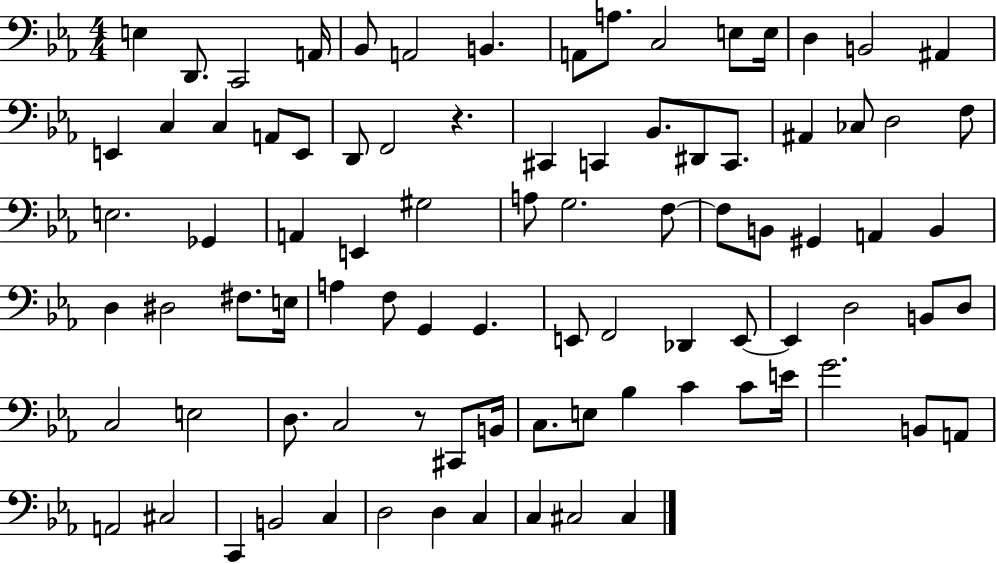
X:1
T:
M:4/4
L:1/8
K:Eb clef=bass
=E,2 D,,3/2 C,,4 =A,,/2 | B,, =A,,4 =B,,3 | =A,, =A,3/2 C,4 =E, =E,/2 | D,2 =B,,4 ^A,,2 |
=E,,2 C,2 C,2 =A,, =E,, | D,, F,,4 z3 | ^C,,2 =C,,2 B,,3/2 ^D,, =C,,3/2 | ^A,,2 _C, D,4 F, |
=E,6 _G,,2 | =A,,2 =E,,2 ^G,4 | =A, G,6 F,- | F, =B,, ^G,,2 =A,,2 =B,,2 |
D,2 ^D,4 ^F,3/2 =E,/2 | =A,2 F, G,,2 G,,3 | =E,, F,,4 _D,,2 =E,,- | =E,,2 D,4 =B,, D, |
C,4 =E,4 | D,3/2 C,4 z ^C,, =B,,/2 | C,3/2 =E, B,2 C2 C =E/2 | G6 =B,, =A,, |
=A,,4 ^C,4 | C,,2 =B,,4 C,2 | D,4 D,2 C,2 | C,2 ^C,4 ^C,2 |]